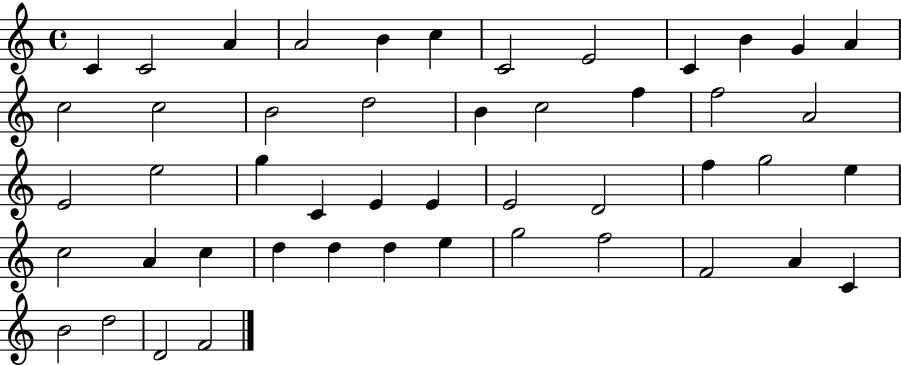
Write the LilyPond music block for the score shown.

{
  \clef treble
  \time 4/4
  \defaultTimeSignature
  \key c \major
  c'4 c'2 a'4 | a'2 b'4 c''4 | c'2 e'2 | c'4 b'4 g'4 a'4 | \break c''2 c''2 | b'2 d''2 | b'4 c''2 f''4 | f''2 a'2 | \break e'2 e''2 | g''4 c'4 e'4 e'4 | e'2 d'2 | f''4 g''2 e''4 | \break c''2 a'4 c''4 | d''4 d''4 d''4 e''4 | g''2 f''2 | f'2 a'4 c'4 | \break b'2 d''2 | d'2 f'2 | \bar "|."
}